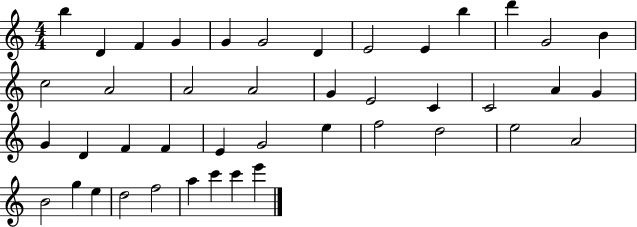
B5/q D4/q F4/q G4/q G4/q G4/h D4/q E4/h E4/q B5/q D6/q G4/h B4/q C5/h A4/h A4/h A4/h G4/q E4/h C4/q C4/h A4/q G4/q G4/q D4/q F4/q F4/q E4/q G4/h E5/q F5/h D5/h E5/h A4/h B4/h G5/q E5/q D5/h F5/h A5/q C6/q C6/q E6/q